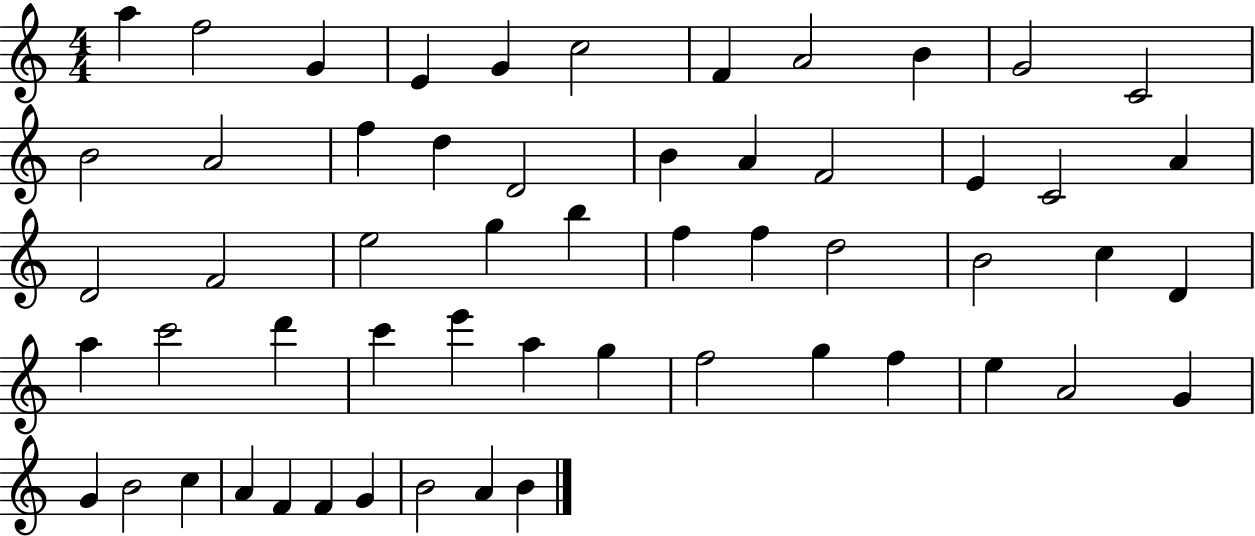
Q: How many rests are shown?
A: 0